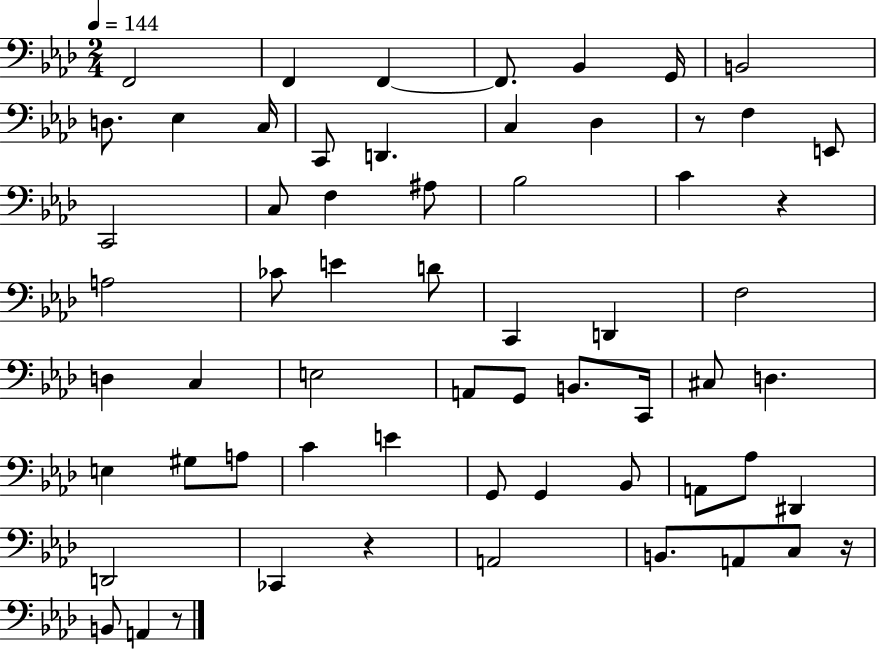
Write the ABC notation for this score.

X:1
T:
M:2/4
L:1/8
Q:1/4=144
K:Ab clef=bass
F,,4 | F,,2 F,,2- | F,,3/2 B,,2 G,,/2 | =B,,4 |
=D,3/2 E,2 C,/2 | C,, =D,,3 | C,2 D,2 | z F,2 =E,, |
C,,4 | C, F,2 ^A, | B,4 | C2 z2 |
=A,4 | _C =E2 =D | C,,2 =D,,2 | F,4 |
=D,2 C,2 | =E,4 | =A,, G,, =B,,3/2 C,,/2 | ^C, =D,3 |
=E,2 ^G, =A, | C2 =E2 | G,, G,,2 B,, | =A,, _A, ^D,,2 |
=D,,4 | _C,,2 z2 | =A,,4 | =B,,3/2 =A,, C, z/2 |
=B,, =A,,2 z |]